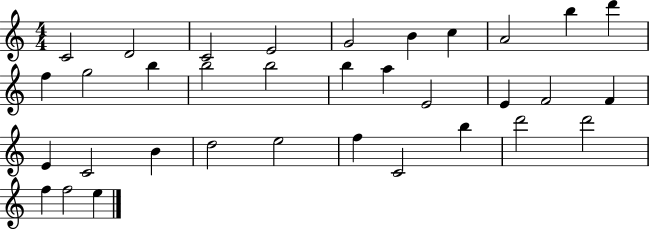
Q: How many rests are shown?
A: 0